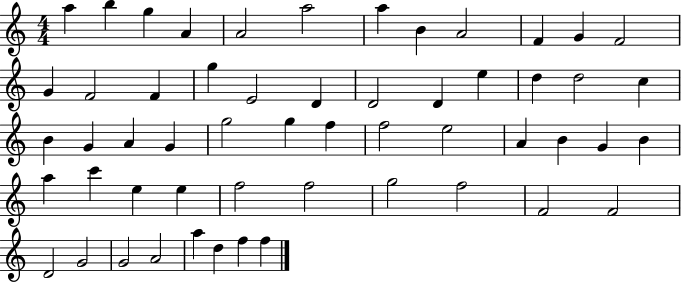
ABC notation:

X:1
T:
M:4/4
L:1/8
K:C
a2 b2 g2 A2 | A4 a4 | a2 B2 A4 | F2 G2 F4 |
G2 F4 F2 | g2 E4 D2 | D4 D2 e2 | d2 d4 c2 |
B2 G2 A2 G2 | g4 g2 f2 | f4 e4 | A2 B2 G2 B2 |
a2 c'2 e2 e2 | f4 f4 | g4 f4 | F4 F4 |
D4 G4 | G4 A4 | a2 d2 f2 f2 |]